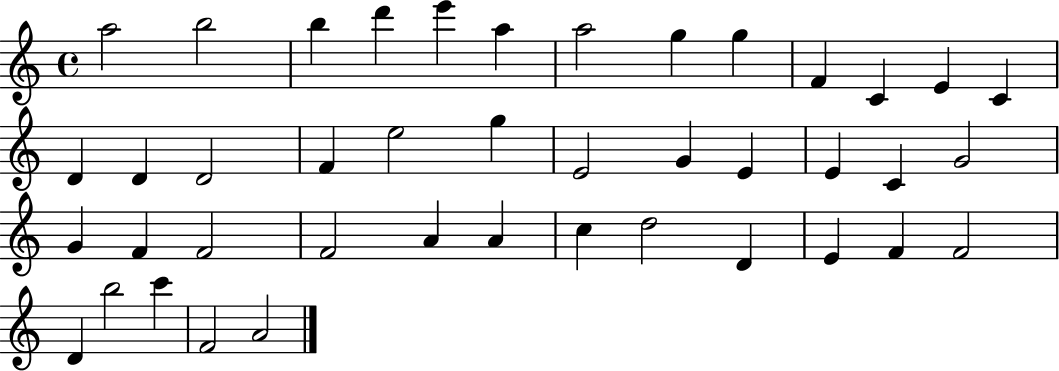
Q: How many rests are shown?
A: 0